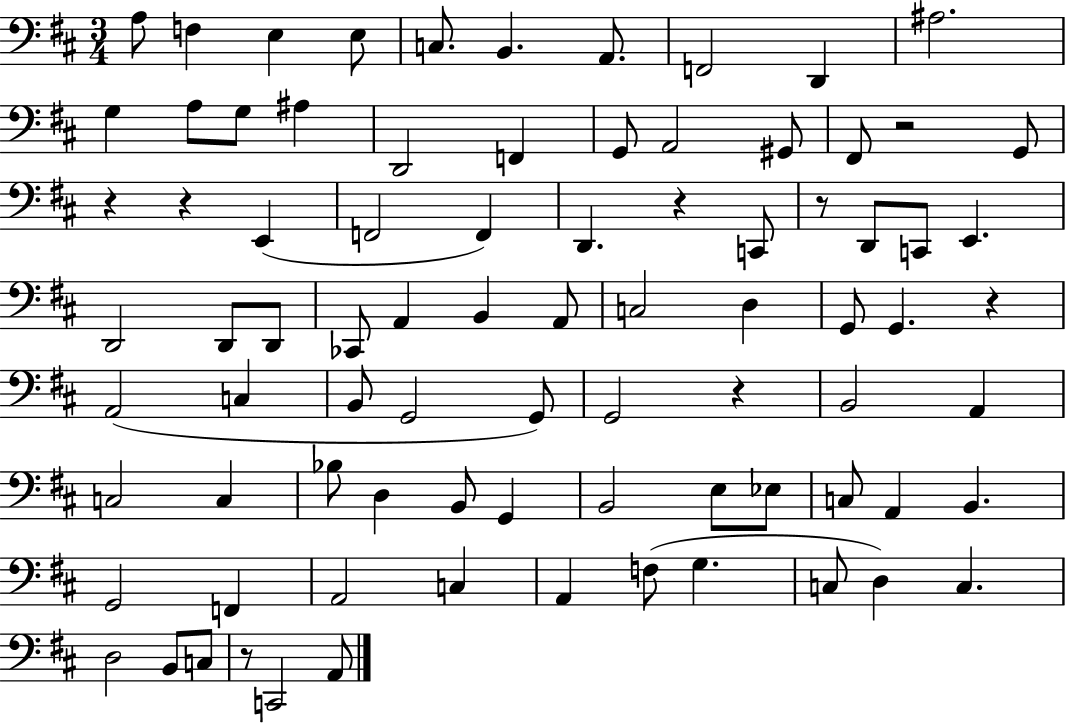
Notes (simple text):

A3/e F3/q E3/q E3/e C3/e. B2/q. A2/e. F2/h D2/q A#3/h. G3/q A3/e G3/e A#3/q D2/h F2/q G2/e A2/h G#2/e F#2/e R/h G2/e R/q R/q E2/q F2/h F2/q D2/q. R/q C2/e R/e D2/e C2/e E2/q. D2/h D2/e D2/e Cb2/e A2/q B2/q A2/e C3/h D3/q G2/e G2/q. R/q A2/h C3/q B2/e G2/h G2/e G2/h R/q B2/h A2/q C3/h C3/q Bb3/e D3/q B2/e G2/q B2/h E3/e Eb3/e C3/e A2/q B2/q. G2/h F2/q A2/h C3/q A2/q F3/e G3/q. C3/e D3/q C3/q. D3/h B2/e C3/e R/e C2/h A2/e